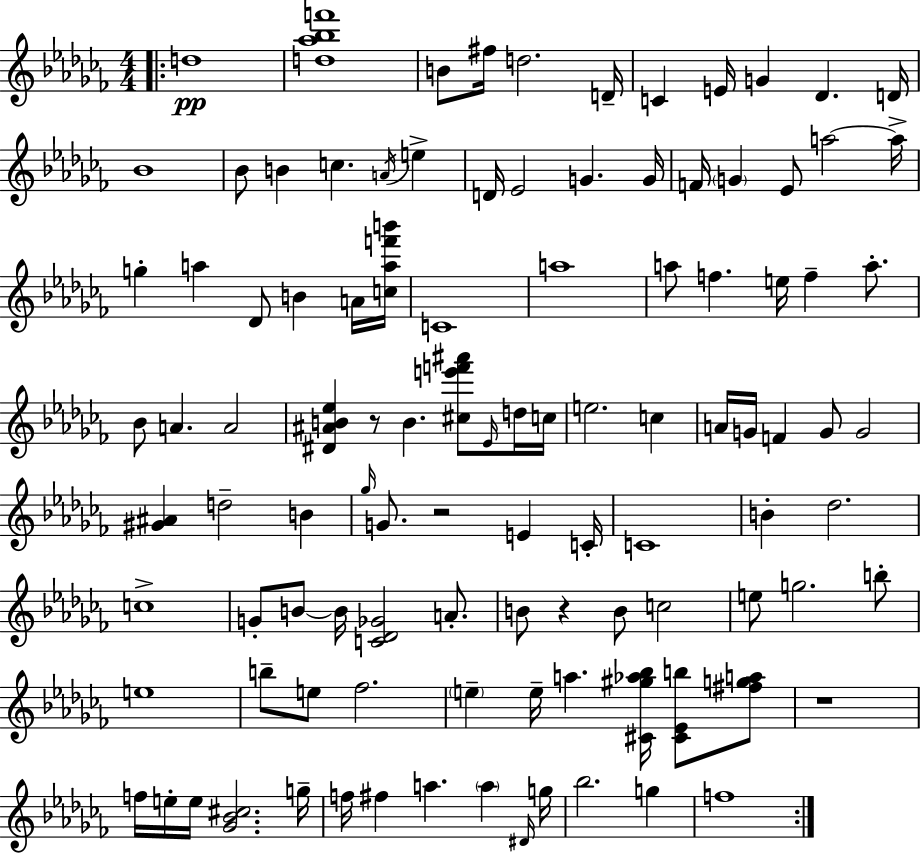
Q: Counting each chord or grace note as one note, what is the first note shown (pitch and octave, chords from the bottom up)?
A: D5